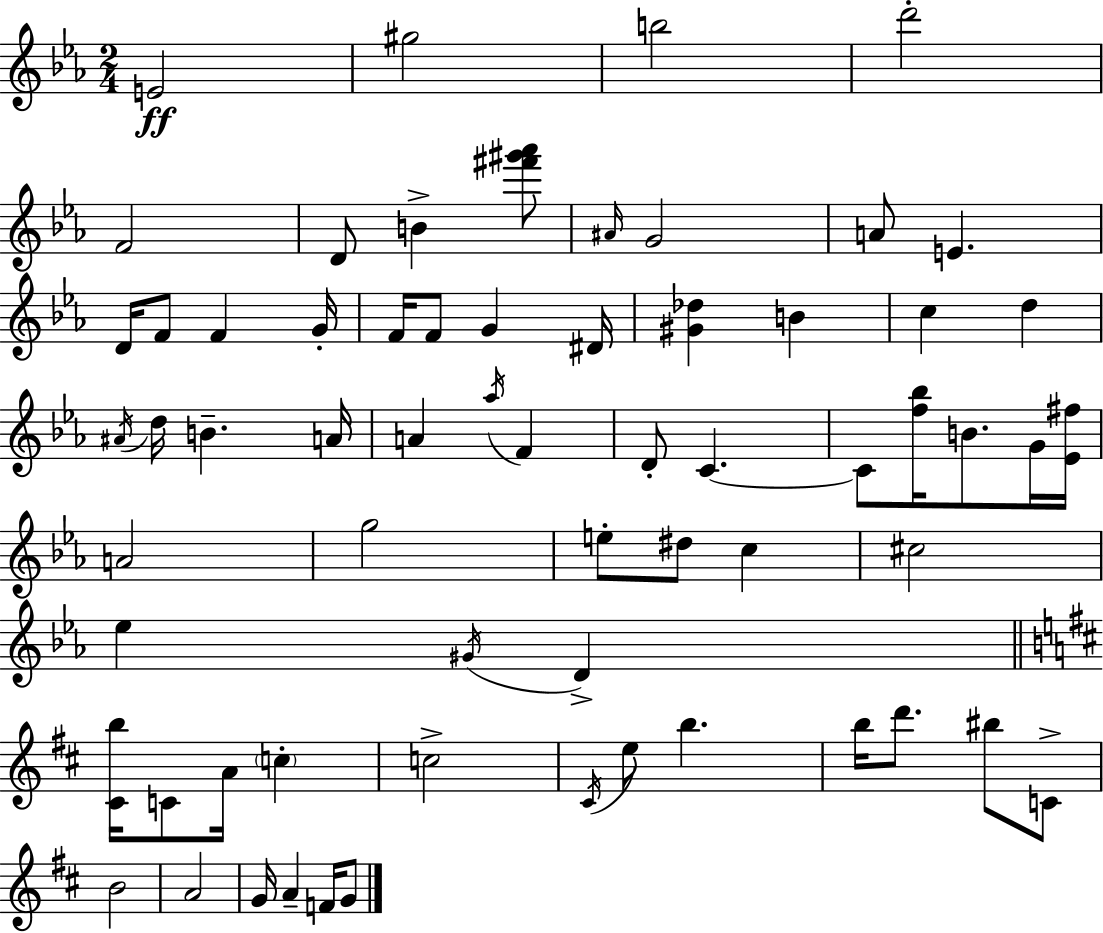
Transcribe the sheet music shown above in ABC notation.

X:1
T:
M:2/4
L:1/8
K:Cm
!ff!=E4 | ^g4 | =b4 | .d'4 |
F4 | D !accent!=B2 [^f'^g'a'] | {^A/2} G4 | =A =E3 |
D/2 F F2 .G/2 | F/2 F G2 ^D/2 | [^G_d]2 =B2 | c2 d2 |
{/^A/2} d/2 !tenuto!=B3 =A/2 | =A2 {/_a/2} F2 | .D C3- | C [fb]/2 =B3/2 G/2 [E^f]/2 |
=A4 | g4 | .=e ^d c2 | ^c4 |
e2 {/^G/2} !accent!D2 ||
K:D
[Cb]/2 =C A/2 .=c2 | !accent!=c4 | {/C/2} e b3 | b/2 d'3/2 ^b !accent!=C |
B4 | A4 | G/2 !tenuto!A2 =F/2 G |]